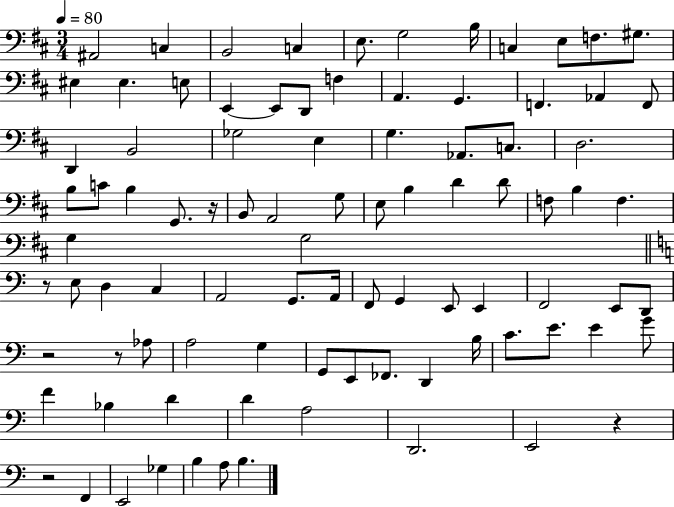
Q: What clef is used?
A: bass